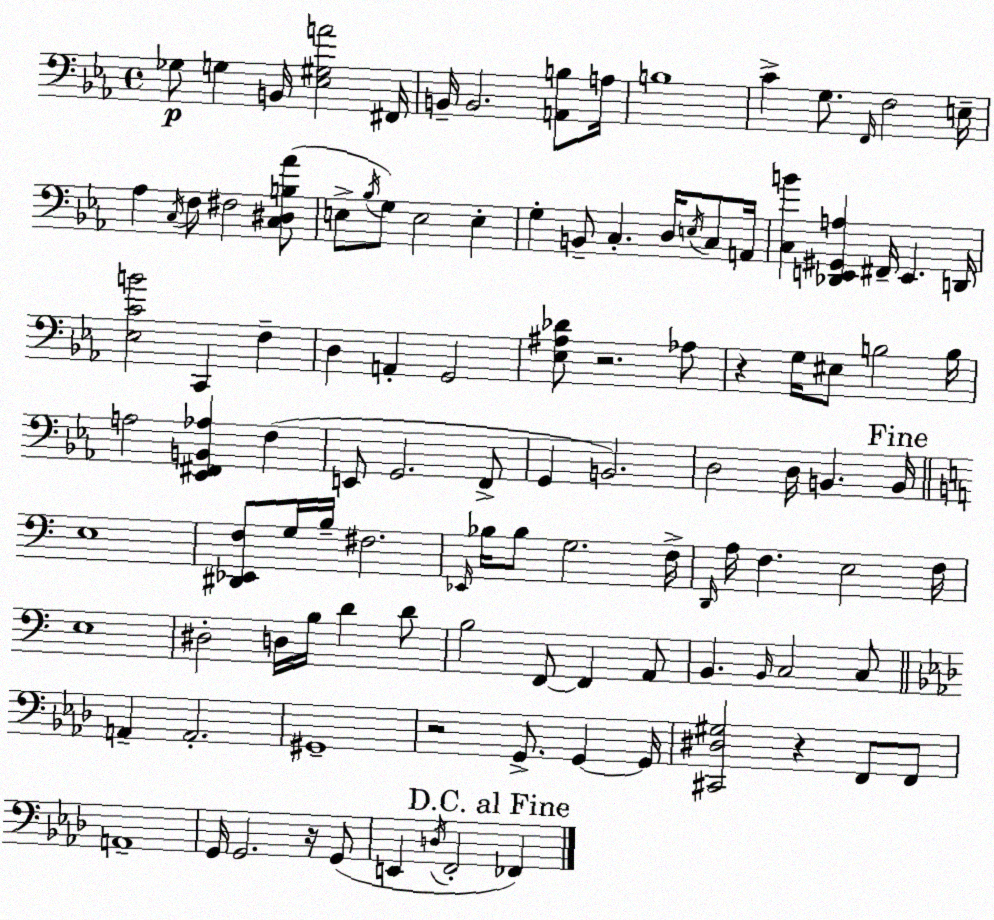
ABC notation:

X:1
T:
M:C
L:1/8
K:Eb clef=bass
!p!_G, =G,2 =B,,/2 [E,^G,=A]4 ^F,,/2 | !tenuto!=B,,/2 =B,,6 [=A,,=B,] =A,/2 | =B,8 | !accent!C2 G,3/2 {F,,/2} F,4 !tenuto!=E,/2 |
A,2 {/C,/2} F, ^F,4 ([C,^D,=B,A] | !accent!=E, {/B,/2} G,) =E,4 .=E,2 | .G,2 !tenuto!=B,, .C,3 D,/2 {/=E,/2} C, =A,,/2 | [C,=B]2 [_D,,=E,,^G,,=A,]2 !tenuto!^F,,/2 =E,,3 =D,,/2 |
[E,C=B]4 C,,2 !tenuto!F,2 | D,2 .=A,,2 G,,4 | [E,^A,_D] z6 _A, | z2 G,/2 ^E, =B,4 =B,/2 |
=A,4 [E,,^F,,=B,,_A,]2 (=F,2 | =E,, G,,6 !accent!F,, | G,,2 =B,,6) | D,4 D,/2 =B,,3 =B,,/2 "^Fine"||
K:C clef=bass
E,8 | [^D,,_E,,F,] G,/2 !tenuto!B,/2 ^F,6 | {_E,,/2} _B,/2 _B, G,6 !accent!F,/2 | {D,,/2} A,/2 F,3 E,4 F,/2 |
E,8 | .^D,4 =D,/2 B,/2 =D2 =D | B,4 F,,- F,,2 A,, | B,,3 {B,,/2} C,4 C, ||
K:Ab clef=bass
!tenuto!=A,,2 .=A,,6 | !tenuto!^G,,8 | z4 !accent!G,,3/2 G,,2- G,,/2 | [^C,,^D,^G,]4 z2 F,, F,, |
!tenuto!=A,,8 | G,,/2 G,,6 z/2 (G,, | =E,,2 {/=D,/2} .F,,4 _F,,2) "^D.C. al Fine"|]